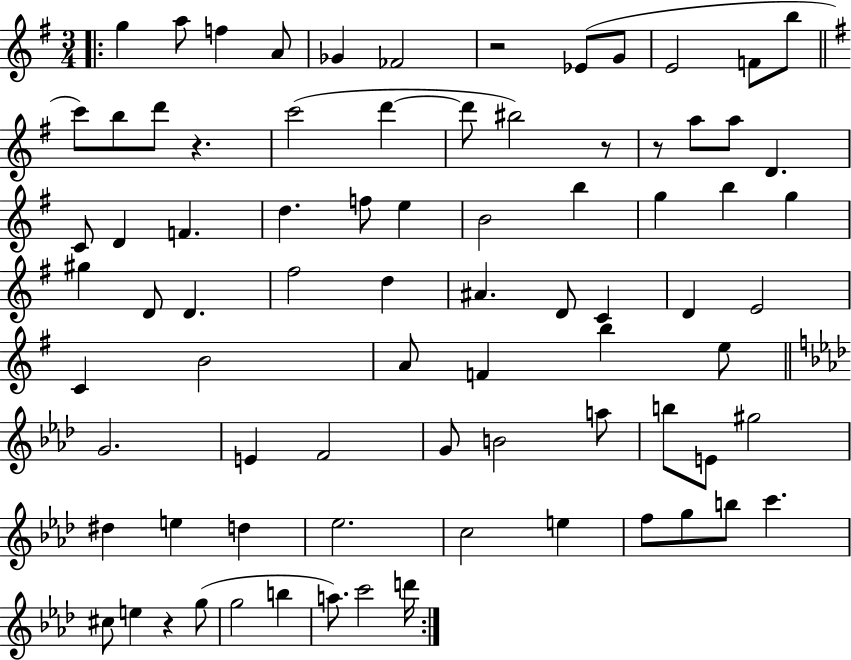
{
  \clef treble
  \numericTimeSignature
  \time 3/4
  \key g \major
  \repeat volta 2 { \bar ".|:" g''4 a''8 f''4 a'8 | ges'4 fes'2 | r2 ees'8( g'8 | e'2 f'8 b''8 | \break \bar "||" \break \key g \major c'''8) b''8 d'''8 r4. | c'''2( d'''4~ | d'''8 bis''2) r8 | r8 a''8 a''8 d'4. | \break c'8 d'4 f'4. | d''4. f''8 e''4 | b'2 b''4 | g''4 b''4 g''4 | \break gis''4 d'8 d'4. | fis''2 d''4 | ais'4. d'8 c'4 | d'4 e'2 | \break c'4 b'2 | a'8 f'4 b''4 e''8 | \bar "||" \break \key aes \major g'2. | e'4 f'2 | g'8 b'2 a''8 | b''8 e'8 gis''2 | \break dis''4 e''4 d''4 | ees''2. | c''2 e''4 | f''8 g''8 b''8 c'''4. | \break cis''8 e''4 r4 g''8( | g''2 b''4 | a''8.) c'''2 d'''16 | }
}